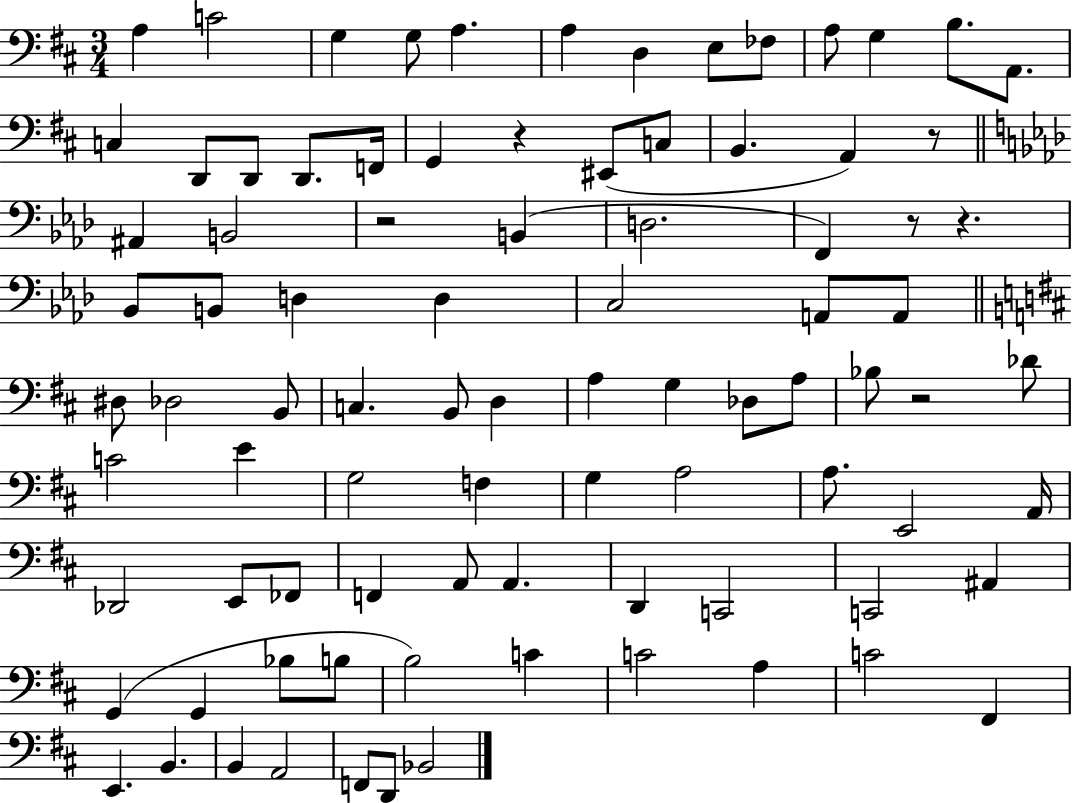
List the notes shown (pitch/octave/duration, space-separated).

A3/q C4/h G3/q G3/e A3/q. A3/q D3/q E3/e Fb3/e A3/e G3/q B3/e. A2/e. C3/q D2/e D2/e D2/e. F2/s G2/q R/q E#2/e C3/e B2/q. A2/q R/e A#2/q B2/h R/h B2/q D3/h. F2/q R/e R/q. Bb2/e B2/e D3/q D3/q C3/h A2/e A2/e D#3/e Db3/h B2/e C3/q. B2/e D3/q A3/q G3/q Db3/e A3/e Bb3/e R/h Db4/e C4/h E4/q G3/h F3/q G3/q A3/h A3/e. E2/h A2/s Db2/h E2/e Fb2/e F2/q A2/e A2/q. D2/q C2/h C2/h A#2/q G2/q G2/q Bb3/e B3/e B3/h C4/q C4/h A3/q C4/h F#2/q E2/q. B2/q. B2/q A2/h F2/e D2/e Bb2/h